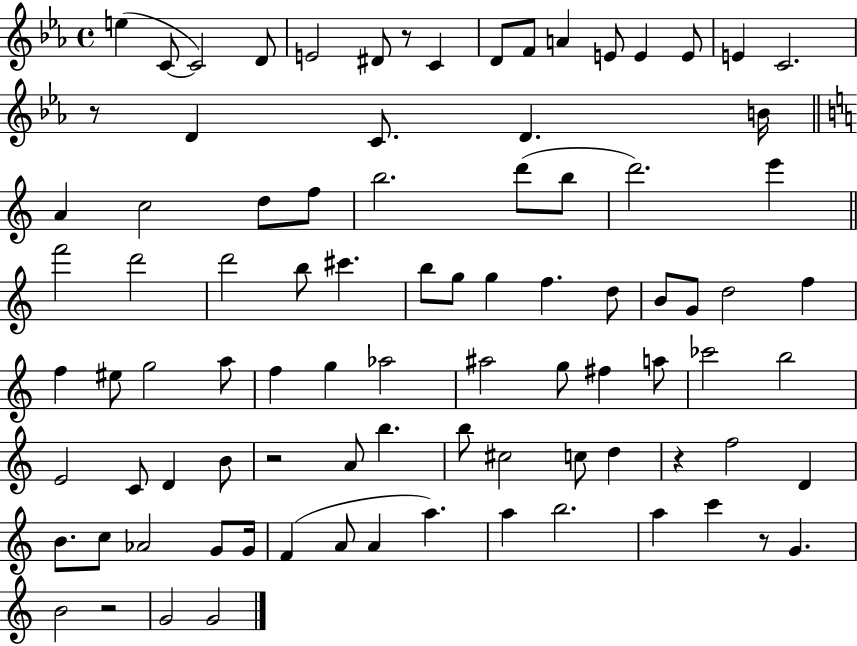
E5/q C4/e C4/h D4/e E4/h D#4/e R/e C4/q D4/e F4/e A4/q E4/e E4/q E4/e E4/q C4/h. R/e D4/q C4/e. D4/q. B4/s A4/q C5/h D5/e F5/e B5/h. D6/e B5/e D6/h. E6/q F6/h D6/h D6/h B5/e C#6/q. B5/e G5/e G5/q F5/q. D5/e B4/e G4/e D5/h F5/q F5/q E#5/e G5/h A5/e F5/q G5/q Ab5/h A#5/h G5/e F#5/q A5/e Cb6/h B5/h E4/h C4/e D4/q B4/e R/h A4/e B5/q. B5/e C#5/h C5/e D5/q R/q F5/h D4/q B4/e. C5/e Ab4/h G4/e G4/s F4/q A4/e A4/q A5/q. A5/q B5/h. A5/q C6/q R/e G4/q. B4/h R/h G4/h G4/h